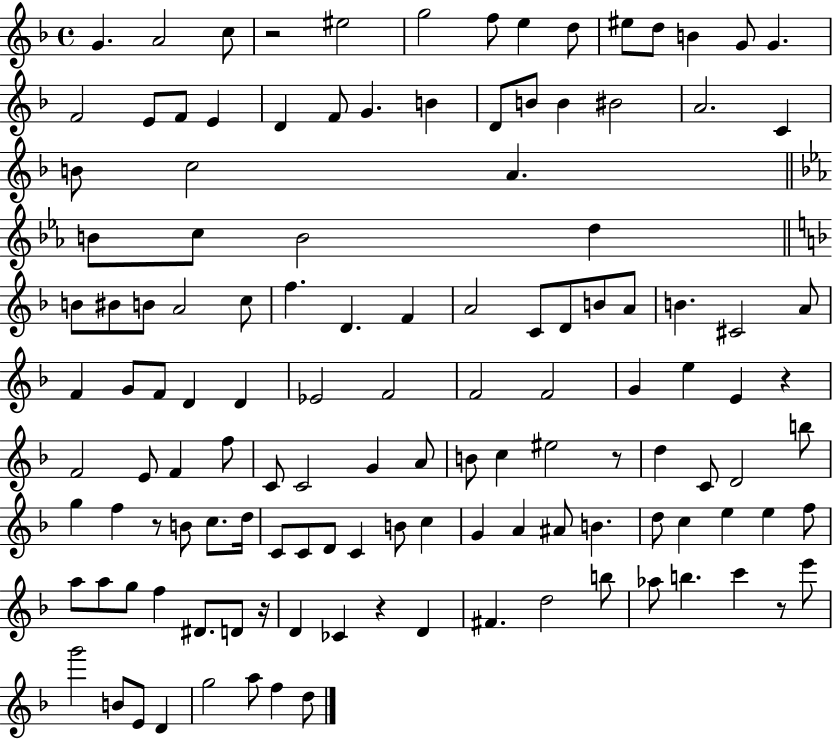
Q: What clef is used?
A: treble